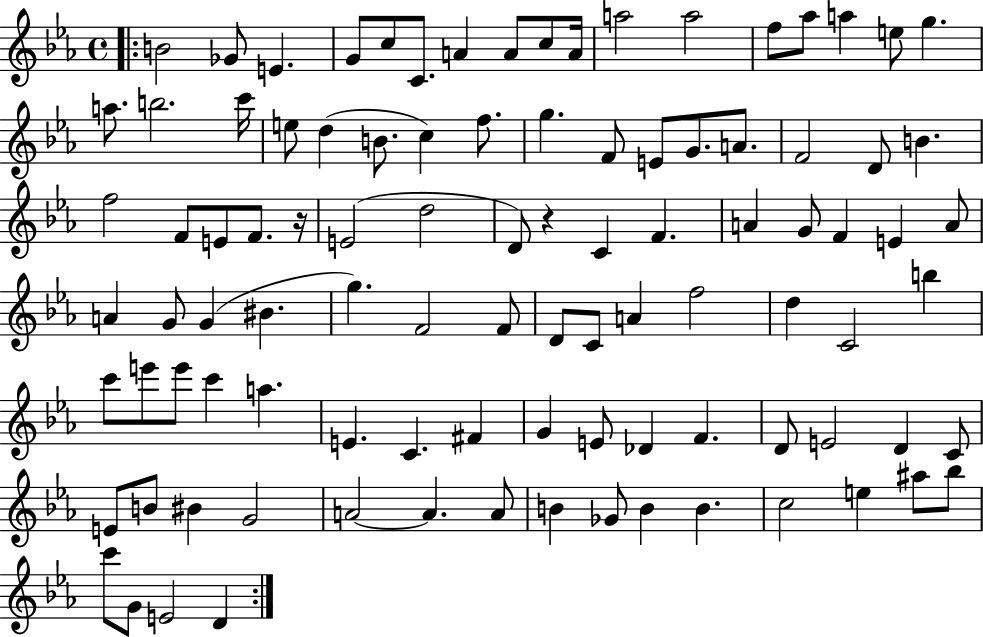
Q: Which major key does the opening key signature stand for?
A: Eb major